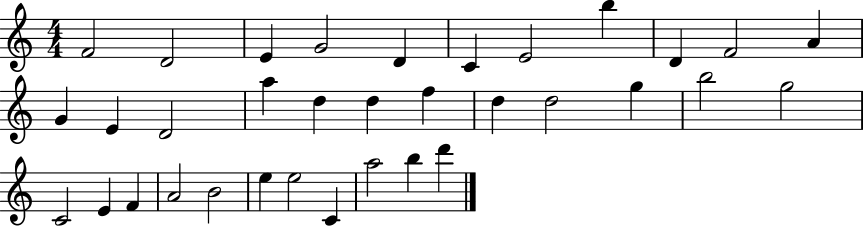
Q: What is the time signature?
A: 4/4